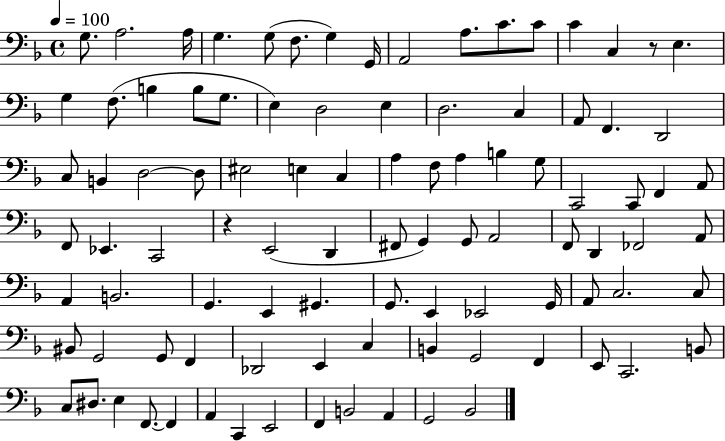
X:1
T:
M:C
L:1/8
Q:1/4=100
K:F clef=bass
G,3/2 A,6 A,/2 | G,3 (G, F,3/2 G,2) G,,/2 | A,,4 A,3/2 C3/2 C | C2 C,2 z E,3 |
G,2 (F,3/2 =B,2 =B, G,3/2 | E,2) D,4 E,2 | D,6 C,2 | A,, F,,3 D,,4 |
C, =B,,2 D,4- D, | ^E,4 =E,2 C,2 | A,2 F, A,2 =B,2 G, | C,,4 C,, F,,2 A,, |
F,, _E,,3 C,,4 | z2 (E,,4 D,,2 | ^F,, G,,2) G,, A,,4 | F,, D,,2 _F,,4 A,, |
A,,2 =B,,6 | G,,3 E,,2 ^G,,3 | G,,3/2 E,,2 _E,,4 G,,/2 | A,, C,6 C, |
^B,, G,,4 G,, F,,2 | _D,,4 E,,2 C,2 | =B,,2 G,,4 F,,2 | E,, C,,6 =B,, |
C, ^D,3/2 E,2 F,,3/2- F,,2 | A,,2 C,,2 E,,4 | F,,2 =B,,4 A,,2 | G,,4 B,,4 |]